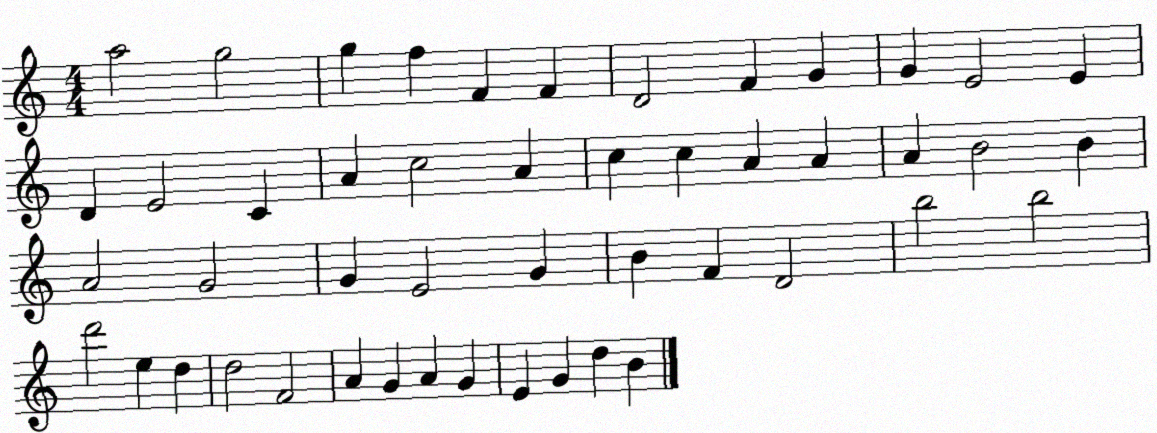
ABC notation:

X:1
T:
M:4/4
L:1/8
K:C
a4 g4 | g2 f2 F2 F2 | D4 F2 G2 | G2 E4 E2 |
D2 E4 C2 | A2 c4 A2 | c2 c2 A2 A2 | A2 B4 B2 |
A4 G4 | G2 E4 G2 | B2 F2 D4 | b4 b4 |
d'4 e2 d2 | d4 F4 | A2 G2 A2 G2 | E2 G2 d2 B2 |]